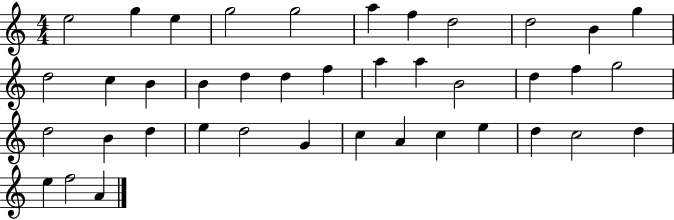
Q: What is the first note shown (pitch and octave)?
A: E5